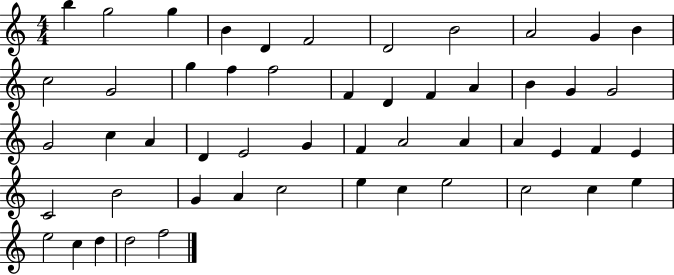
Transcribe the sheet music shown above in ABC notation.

X:1
T:
M:4/4
L:1/8
K:C
b2 g4 g2 | B2 D2 F4 | D4 B4 | A4 G2 B2 |
c4 G4 | g2 f2 f4 | F2 D2 F2 A2 | B2 G2 G4 |
G4 c2 A2 | D2 E4 G2 | F2 A4 A2 | A2 E2 F2 E2 |
C4 B4 | G2 A2 c4 | e2 c2 e4 | c4 c2 e2 |
e4 c2 d2 | d4 f4 |]